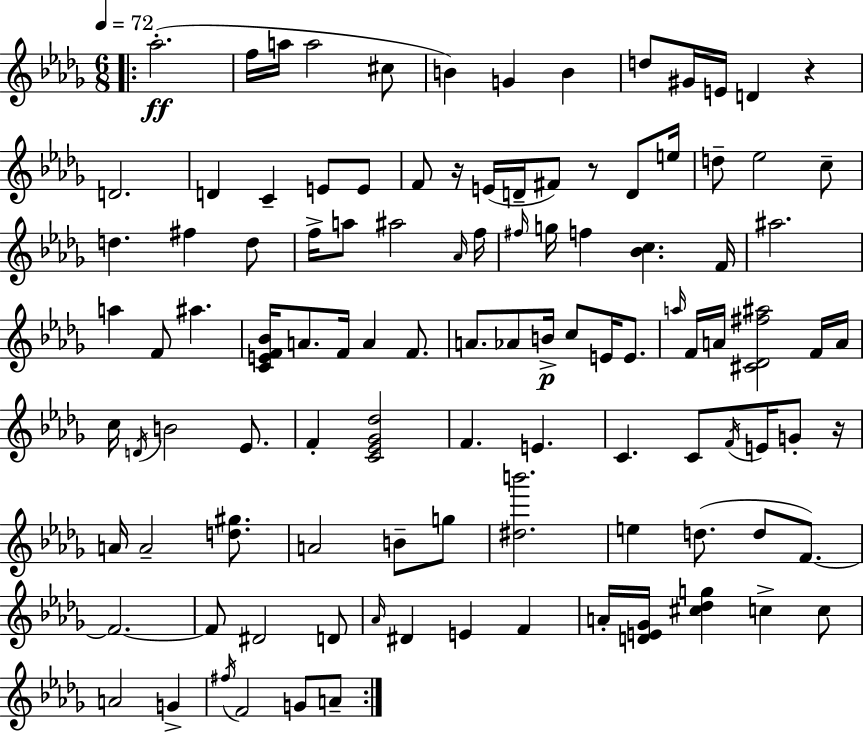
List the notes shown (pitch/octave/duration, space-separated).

Ab5/h. F5/s A5/s A5/h C#5/e B4/q G4/q B4/q D5/e G#4/s E4/s D4/q R/q D4/h. D4/q C4/q E4/e E4/e F4/e R/s E4/s D4/s F#4/e R/e D4/e E5/s D5/e Eb5/h C5/e D5/q. F#5/q D5/e F5/s A5/e A#5/h {Ab4/s} F5/s {F#5/s} G5/s F5/q [Bb4,C5]/q. F4/s A#5/h. A5/q F4/e A#5/q. [C4,E4,F4,Bb4]/s A4/e. F4/s A4/q F4/e. A4/e. Ab4/e B4/s C5/e E4/s E4/e. {A5/s} F4/s A4/s [C#4,Db4,F#5,A#5]/h F4/s A4/s C5/s {D4/s} B4/h Eb4/e. F4/q [C4,Eb4,Gb4,Db5]/h F4/q. E4/q. C4/q. C4/e {F4/s} E4/s G4/e R/s A4/s A4/h [D5,G#5]/e. A4/h B4/e G5/e [D#5,B6]/h. E5/q D5/e. D5/e F4/e. F4/h. F4/e D#4/h D4/e {Ab4/s} D#4/q E4/q F4/q A4/s [D4,E4,Gb4]/s [C#5,Db5,G5]/q C5/q C5/e A4/h G4/q {F#5/s} F4/h G4/e A4/e